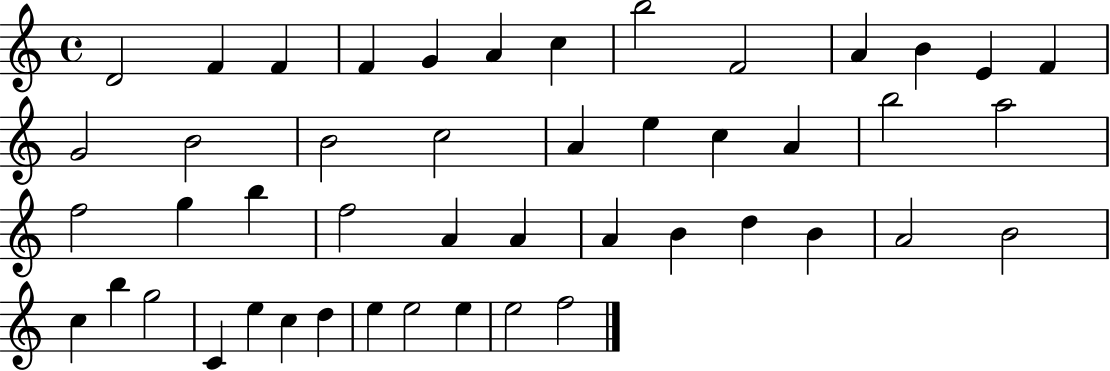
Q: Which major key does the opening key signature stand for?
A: C major